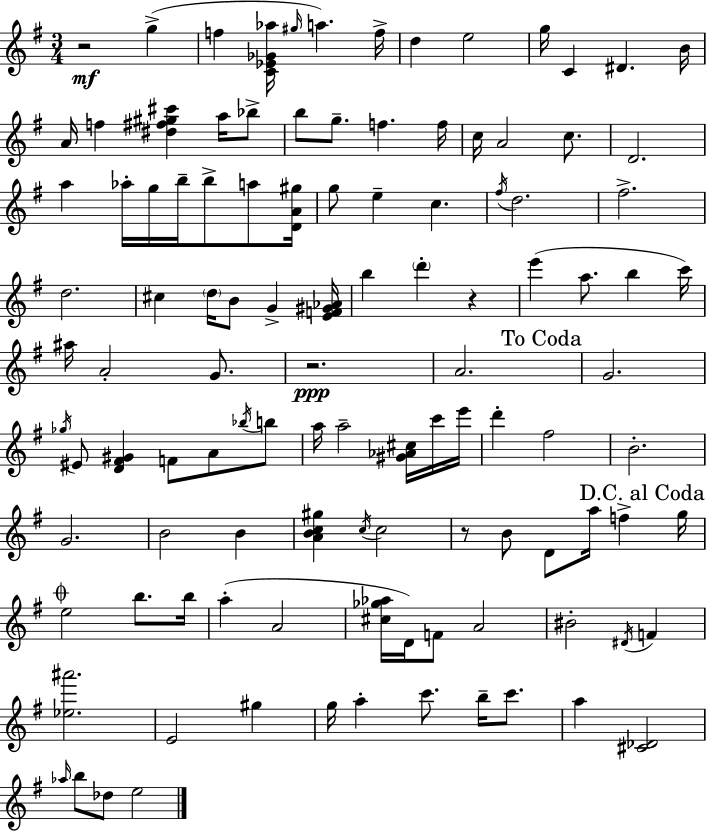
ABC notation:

X:1
T:
M:3/4
L:1/8
K:G
!mf!z4 (!accent!g2 | =f2 [C_E_G_a]/2 {^g/2} =a3) !accent!=f/2 | d2 e4 | g/2 C2 ^D3 B/2 |
A/2 =f2 [^d^f^g^c']2 a/2 !accent!_b | b !tenuto!g3/2 =f3 =f/2 | c/2 A4 c3/2 | D6 |
a2 ._a/2 g/2 !tenuto!b/2 !accent!b =a [D=A^g]/2 | g !tenuto!e2 c3 | {/f/2} d6 | !accent!f6 |
d6 | ^c2 d/2 B !accent!G2 [E=F^G_A]/2 | b2 .d'2 z2 | (e'2 a3/2 b2 c'/2) |
^a/2 .=A4 G3/2 | !ppp!z6 | A6 "^To Coda"| G6 |
{/_g/2} ^E [DF^G]2 =F A {/_b/2} =b | a/2 !tenuto!a4 [^G_A^c]/2 =c'/2 e'/2 | .d'2 f4 | .B6 |
G6 | B4 B2 | [ABc^g]2 {/c/2} c4 | z B D a/2 !accent!=f2 g/2 "^D.C. al Coda"|
!coda!e4 b3/2 b/2 | (.a2 A4 | [^c_g_a]/2 D/2) =F =A4 | .^B4 {/^D/2} =F2 |
[_e^a']6 | E4 ^g2 | g/2 .a2 c'3/2 !tenuto!b/2 c'3/2 | a2 [^C_D]4 |
{_a/2} b _d e4 |]